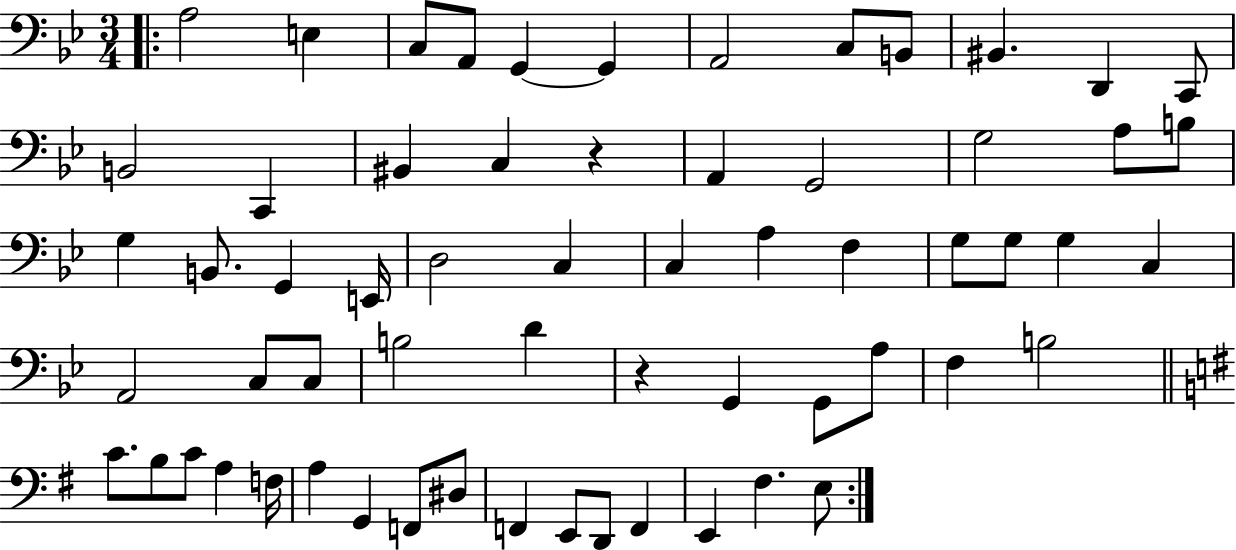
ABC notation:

X:1
T:
M:3/4
L:1/8
K:Bb clef=bass
|: A,4 =E,2 | C, A,, G,,2- G,,2 | A,,4 C, =B,, | ^B,,3 D,,2 C,, |
=B,,4 C,,2 | ^B,,2 C,2 z2 | A,,2 G,,4 | G,4 A, =B, |
G,2 =B,,3/2 G,,2 =E,,/2 | D,4 C,2 | C,2 A,2 F,2 | G, G, G,2 C,2 |
A,,4 C, C, | =B,4 D2 | z2 G,,2 G,, A, | F,2 =B,4 ||
K:Em clef=bass
C3/2 B, C A,2 =F,/2 | A,2 G,,2 =F,, ^D, | =F,,2 E,, D,, =F,,2 | E,,2 F,3 E, :|